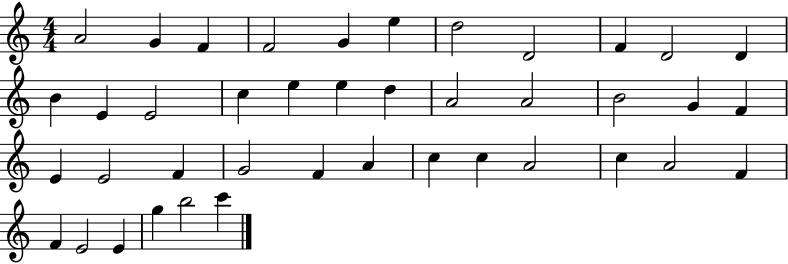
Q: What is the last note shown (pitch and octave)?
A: C6